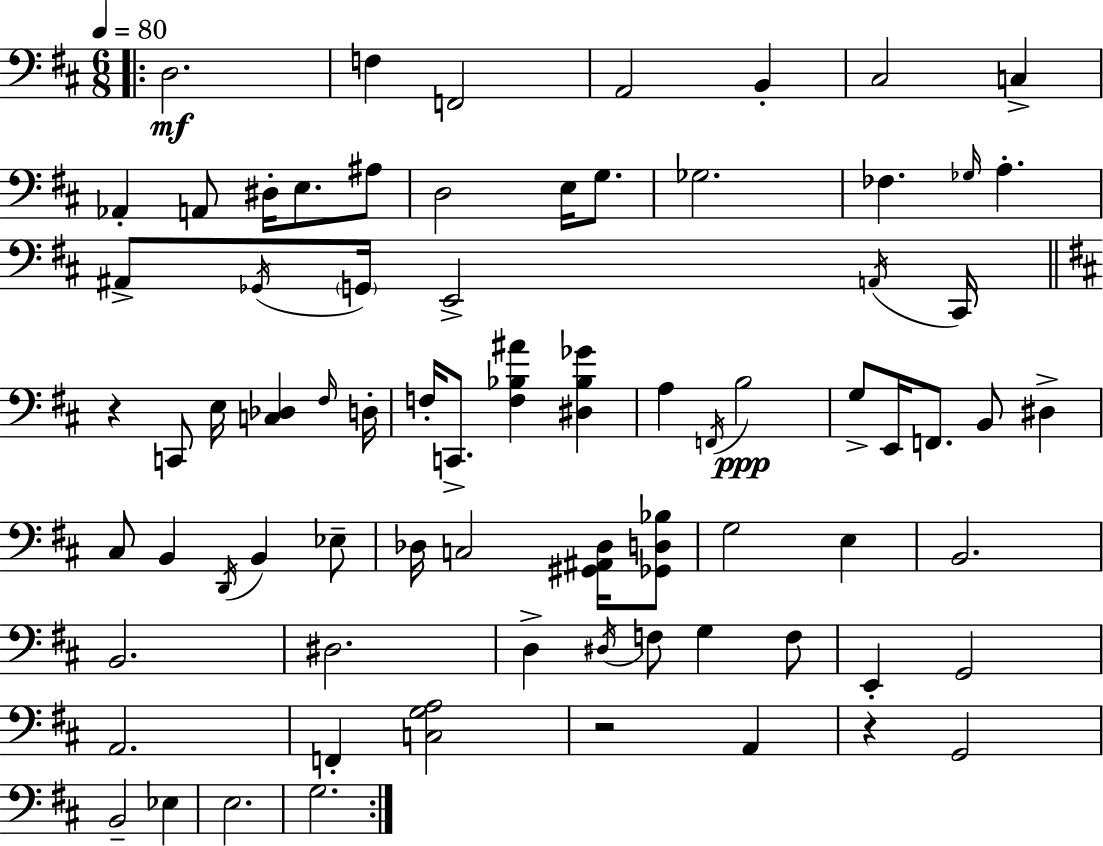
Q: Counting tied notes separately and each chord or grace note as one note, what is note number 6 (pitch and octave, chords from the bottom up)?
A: C#3